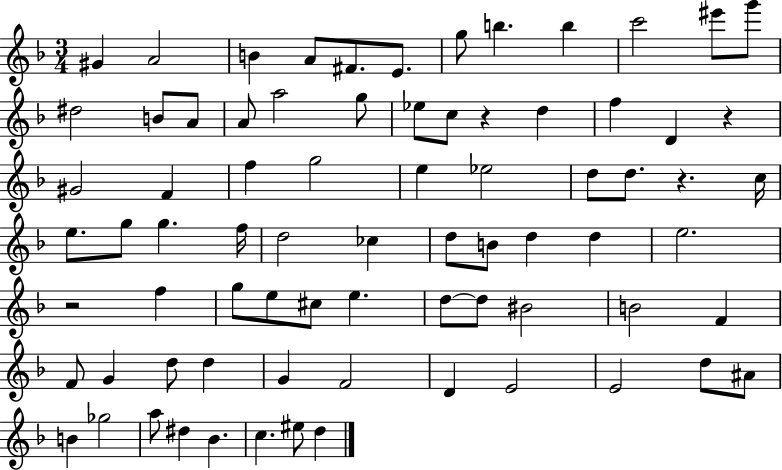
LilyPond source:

{
  \clef treble
  \numericTimeSignature
  \time 3/4
  \key f \major
  gis'4 a'2 | b'4 a'8 fis'8. e'8. | g''8 b''4. b''4 | c'''2 eis'''8 g'''8 | \break dis''2 b'8 a'8 | a'8 a''2 g''8 | ees''8 c''8 r4 d''4 | f''4 d'4 r4 | \break gis'2 f'4 | f''4 g''2 | e''4 ees''2 | d''8 d''8. r4. c''16 | \break e''8. g''8 g''4. f''16 | d''2 ces''4 | d''8 b'8 d''4 d''4 | e''2. | \break r2 f''4 | g''8 e''8 cis''8 e''4. | d''8~ d''8 bis'2 | b'2 f'4 | \break f'8 g'4 d''8 d''4 | g'4 f'2 | d'4 e'2 | e'2 d''8 ais'8 | \break b'4 ges''2 | a''8 dis''4 bes'4. | c''4. eis''8 d''4 | \bar "|."
}